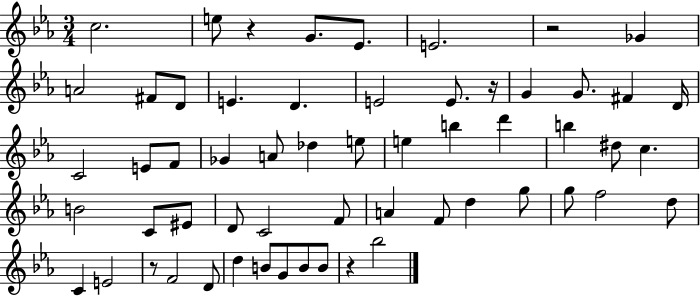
C5/h. E5/e R/q G4/e. Eb4/e. E4/h. R/h Gb4/q A4/h F#4/e D4/e E4/q. D4/q. E4/h E4/e. R/s G4/q G4/e. F#4/q D4/s C4/h E4/e F4/e Gb4/q A4/e Db5/q E5/e E5/q B5/q D6/q B5/q D#5/e C5/q. B4/h C4/e E#4/e D4/e C4/h F4/e A4/q F4/e D5/q G5/e G5/e F5/h D5/e C4/q E4/h R/e F4/h D4/e D5/q B4/e G4/e B4/e B4/e R/q Bb5/h